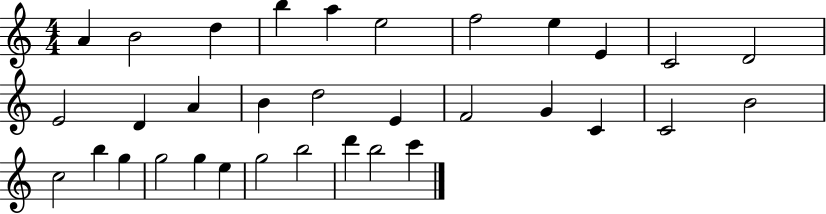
X:1
T:
M:4/4
L:1/8
K:C
A2 B4 d2 | b2 a2 e4 | f4 e2 E2 | C4 D4 |
E4 D2 A2 | B2 d4 E2 | F4 G2 C2 | C4 B4 |
c4 b2 g2 | g4 g2 e2 | g4 b4 | d'2 b4 c'2 |]